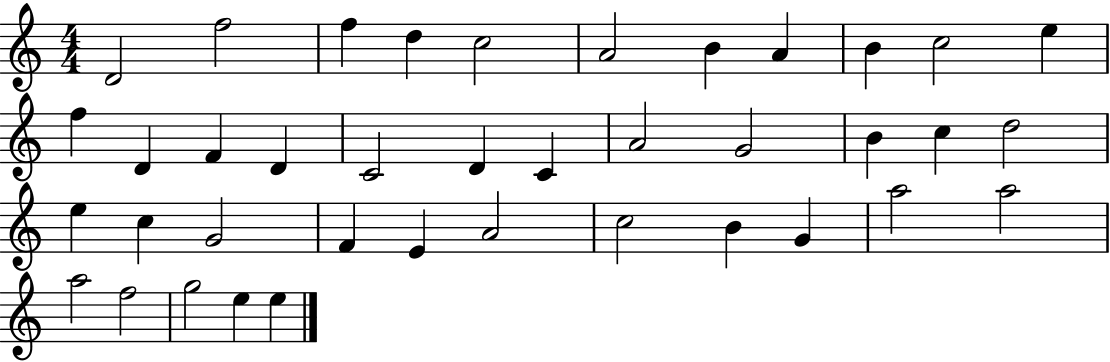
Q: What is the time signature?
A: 4/4